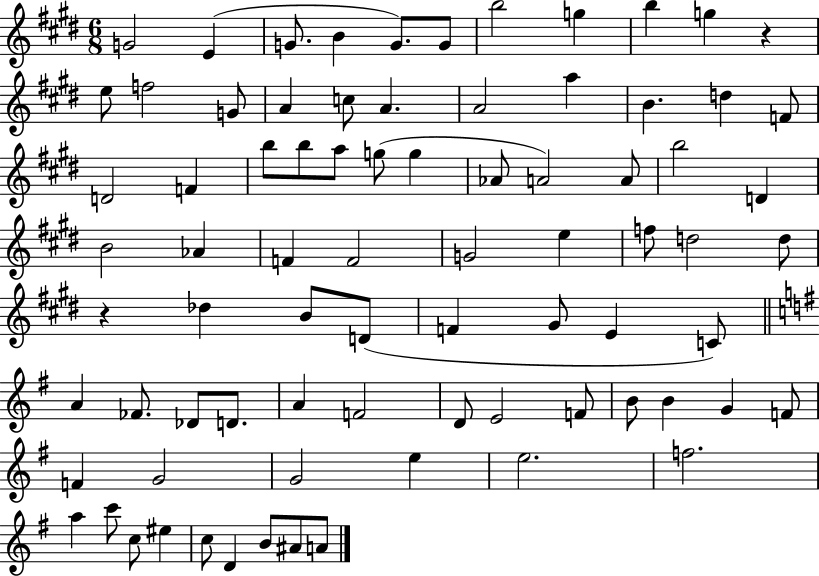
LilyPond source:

{
  \clef treble
  \numericTimeSignature
  \time 6/8
  \key e \major
  g'2 e'4( | g'8. b'4 g'8.) g'8 | b''2 g''4 | b''4 g''4 r4 | \break e''8 f''2 g'8 | a'4 c''8 a'4. | a'2 a''4 | b'4. d''4 f'8 | \break d'2 f'4 | b''8 b''8 a''8 g''8( g''4 | aes'8 a'2) a'8 | b''2 d'4 | \break b'2 aes'4 | f'4 f'2 | g'2 e''4 | f''8 d''2 d''8 | \break r4 des''4 b'8 d'8( | f'4 gis'8 e'4 c'8) | \bar "||" \break \key e \minor a'4 fes'8. des'8 d'8. | a'4 f'2 | d'8 e'2 f'8 | b'8 b'4 g'4 f'8 | \break f'4 g'2 | g'2 e''4 | e''2. | f''2. | \break a''4 c'''8 c''8 eis''4 | c''8 d'4 b'8 ais'8 a'8 | \bar "|."
}